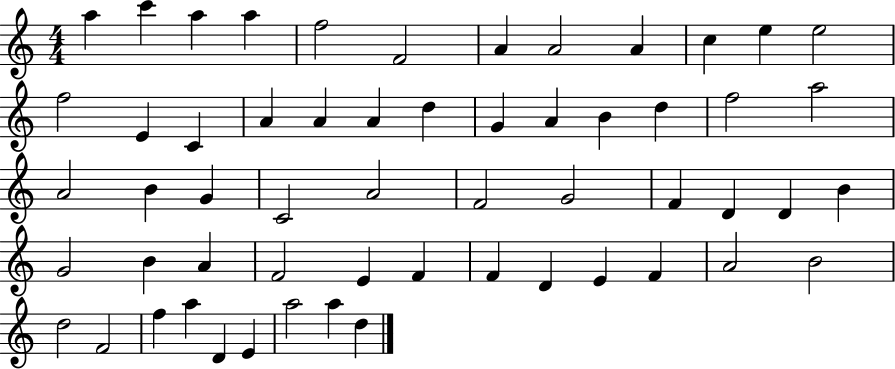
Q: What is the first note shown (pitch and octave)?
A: A5